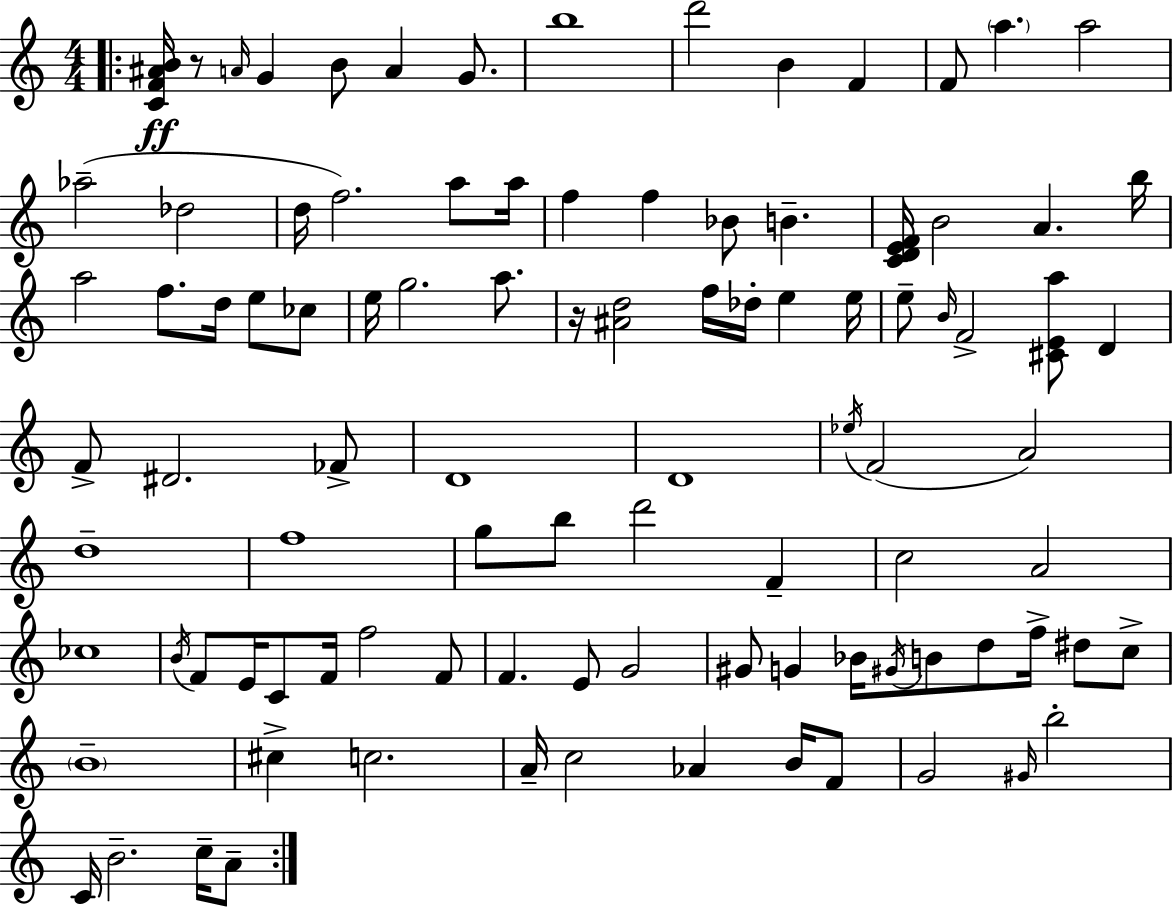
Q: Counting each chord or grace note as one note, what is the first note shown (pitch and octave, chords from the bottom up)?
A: [C4,F4,A#4,B4]